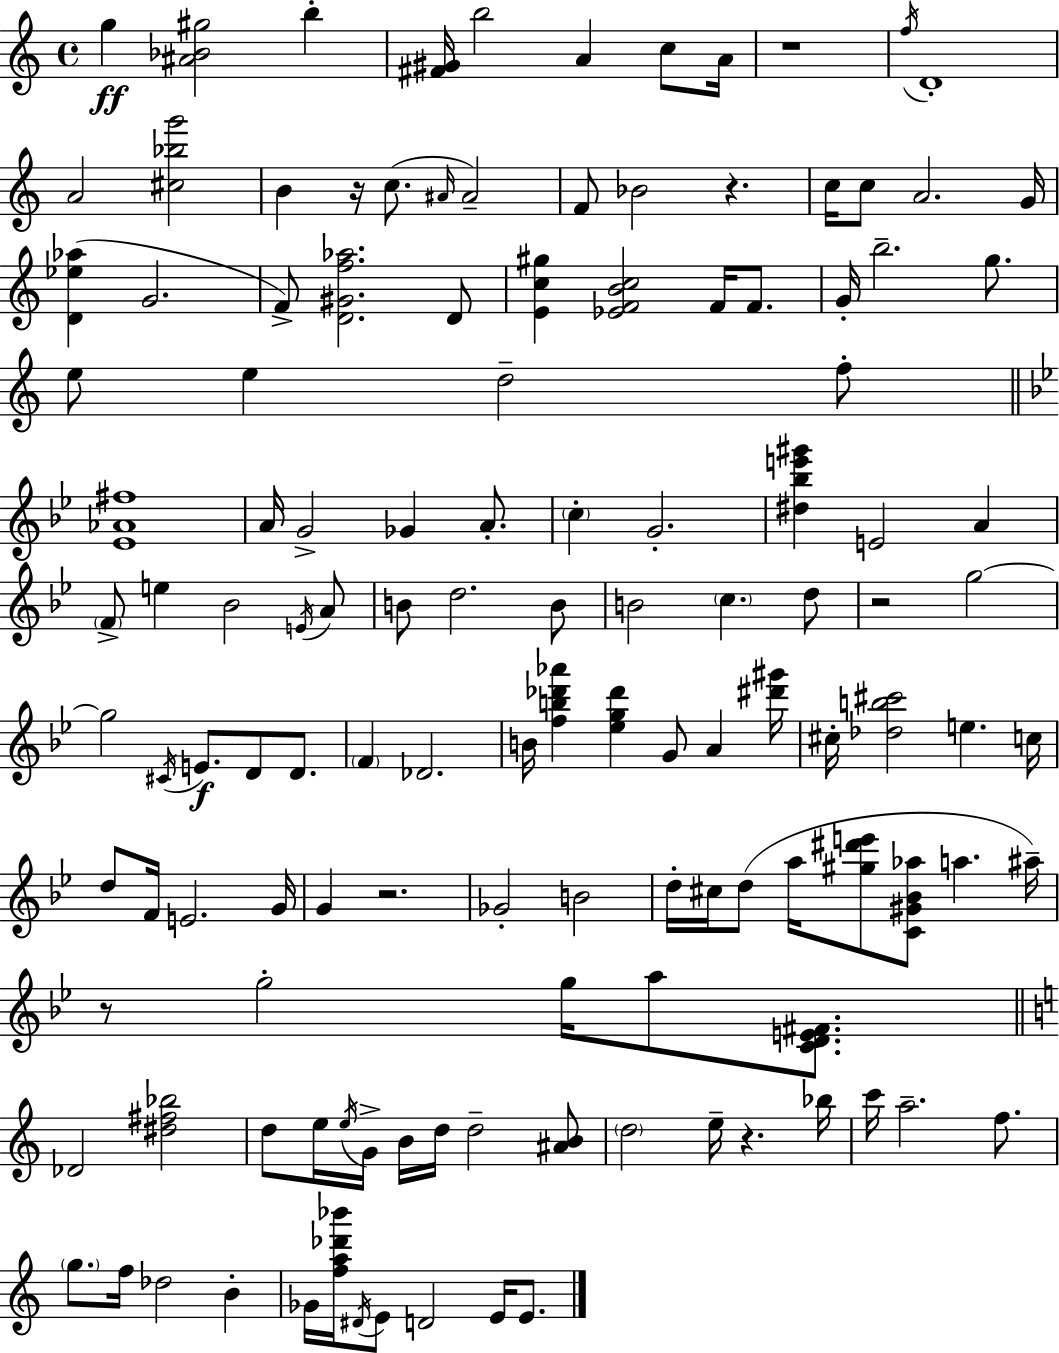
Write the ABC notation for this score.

X:1
T:
M:C
L:1/8
K:C
!ff!g2 [^A_B^g]4 .=b2 | [^F^G]/2 b4 A2 c A/2 | z8 | {/f/2} .D8 |
A4 [^c_bg']4 | B2 z/2 (c3/2 {^A/2} !tenuto!^A4) | F _B4 z3 | c/2 c A6 G/2 |
([D_e_a]2 G6 | !accent!F) [D^Gf_a]6 D | [Ec^g]2 [_EFBc]4 F/2 F3/2 | .G/2 !tenuto!b6 g3/2 |
e e2 !tenuto!d4 .f ||
K:Gm
[E_A^f]8 | A/2 !accent!G4 _G2 .A3/2 | .c2 .G6 | [^db=e'^g']2 =E4 A2 |
!accent!F =e2 B4 {/=E/2} A | =B d6 =B | =B4 c3 d | z4 g4- |
g4 {/^C/2} !f!=E3/2 D D3/2 | F2 _D6 | =B/2 [f=b_d'_a']2 [eg_d']2 G =A2 [^d'^g']/2 | .^c/2 [_d=b^c']4 =e3 =c/2 |
d F/2 =E6 G/2 | G2 z6 | ._G4 =B4 | .d/2 ^c/2 (d a/2 [^g^d'=e'] [=C^GB_a] =a3 !tenuto!^a/2) |
z .g4 g/2 a [CD=E^F]3/2 ||
K:C
_D4 [^d^f_b]4 | d e/2 {/e/2} !accent!G/2 B/2 d/2 !tenuto!d4 [^AB] | d4 !tenuto!e/2 z3 _b/2 | c'/2 !tenuto!a6 f3/2 |
g3/2 f/2 _d4 .B2 | _G/2 [fa_d'_b']/2 {/^D/2} E =D4 E/2 E3/2 |]